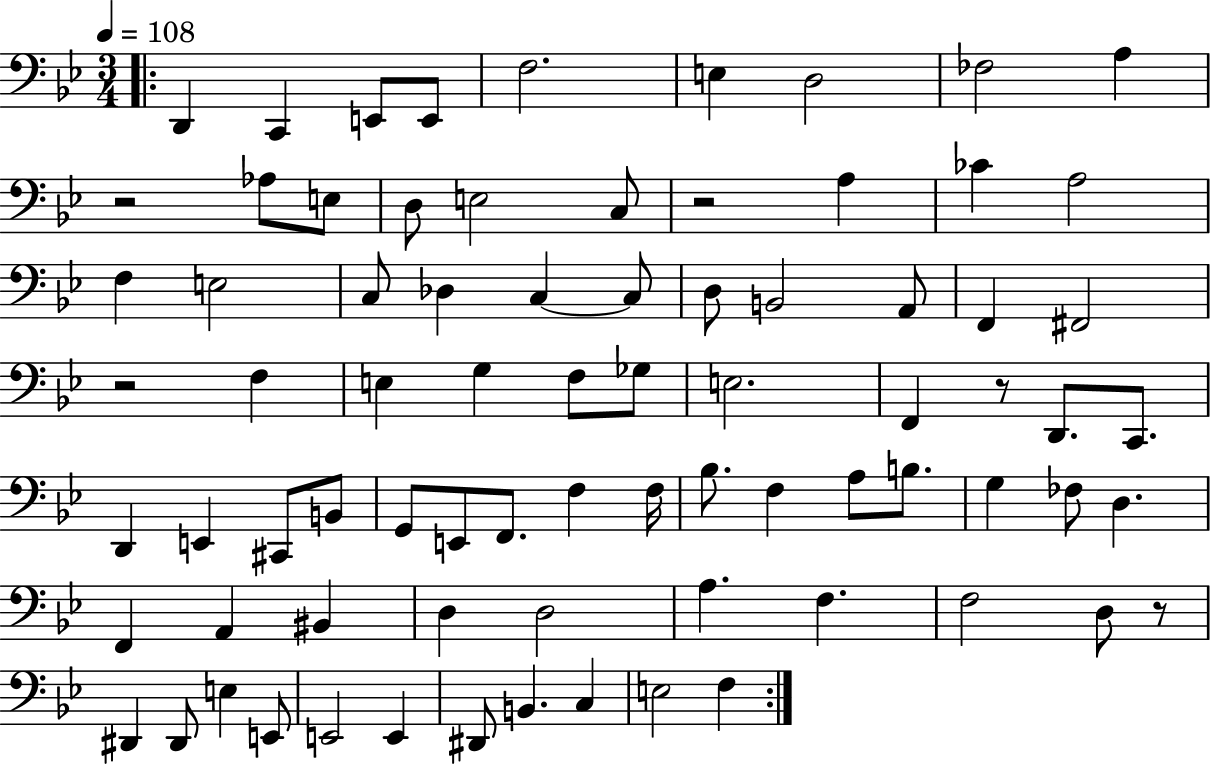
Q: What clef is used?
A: bass